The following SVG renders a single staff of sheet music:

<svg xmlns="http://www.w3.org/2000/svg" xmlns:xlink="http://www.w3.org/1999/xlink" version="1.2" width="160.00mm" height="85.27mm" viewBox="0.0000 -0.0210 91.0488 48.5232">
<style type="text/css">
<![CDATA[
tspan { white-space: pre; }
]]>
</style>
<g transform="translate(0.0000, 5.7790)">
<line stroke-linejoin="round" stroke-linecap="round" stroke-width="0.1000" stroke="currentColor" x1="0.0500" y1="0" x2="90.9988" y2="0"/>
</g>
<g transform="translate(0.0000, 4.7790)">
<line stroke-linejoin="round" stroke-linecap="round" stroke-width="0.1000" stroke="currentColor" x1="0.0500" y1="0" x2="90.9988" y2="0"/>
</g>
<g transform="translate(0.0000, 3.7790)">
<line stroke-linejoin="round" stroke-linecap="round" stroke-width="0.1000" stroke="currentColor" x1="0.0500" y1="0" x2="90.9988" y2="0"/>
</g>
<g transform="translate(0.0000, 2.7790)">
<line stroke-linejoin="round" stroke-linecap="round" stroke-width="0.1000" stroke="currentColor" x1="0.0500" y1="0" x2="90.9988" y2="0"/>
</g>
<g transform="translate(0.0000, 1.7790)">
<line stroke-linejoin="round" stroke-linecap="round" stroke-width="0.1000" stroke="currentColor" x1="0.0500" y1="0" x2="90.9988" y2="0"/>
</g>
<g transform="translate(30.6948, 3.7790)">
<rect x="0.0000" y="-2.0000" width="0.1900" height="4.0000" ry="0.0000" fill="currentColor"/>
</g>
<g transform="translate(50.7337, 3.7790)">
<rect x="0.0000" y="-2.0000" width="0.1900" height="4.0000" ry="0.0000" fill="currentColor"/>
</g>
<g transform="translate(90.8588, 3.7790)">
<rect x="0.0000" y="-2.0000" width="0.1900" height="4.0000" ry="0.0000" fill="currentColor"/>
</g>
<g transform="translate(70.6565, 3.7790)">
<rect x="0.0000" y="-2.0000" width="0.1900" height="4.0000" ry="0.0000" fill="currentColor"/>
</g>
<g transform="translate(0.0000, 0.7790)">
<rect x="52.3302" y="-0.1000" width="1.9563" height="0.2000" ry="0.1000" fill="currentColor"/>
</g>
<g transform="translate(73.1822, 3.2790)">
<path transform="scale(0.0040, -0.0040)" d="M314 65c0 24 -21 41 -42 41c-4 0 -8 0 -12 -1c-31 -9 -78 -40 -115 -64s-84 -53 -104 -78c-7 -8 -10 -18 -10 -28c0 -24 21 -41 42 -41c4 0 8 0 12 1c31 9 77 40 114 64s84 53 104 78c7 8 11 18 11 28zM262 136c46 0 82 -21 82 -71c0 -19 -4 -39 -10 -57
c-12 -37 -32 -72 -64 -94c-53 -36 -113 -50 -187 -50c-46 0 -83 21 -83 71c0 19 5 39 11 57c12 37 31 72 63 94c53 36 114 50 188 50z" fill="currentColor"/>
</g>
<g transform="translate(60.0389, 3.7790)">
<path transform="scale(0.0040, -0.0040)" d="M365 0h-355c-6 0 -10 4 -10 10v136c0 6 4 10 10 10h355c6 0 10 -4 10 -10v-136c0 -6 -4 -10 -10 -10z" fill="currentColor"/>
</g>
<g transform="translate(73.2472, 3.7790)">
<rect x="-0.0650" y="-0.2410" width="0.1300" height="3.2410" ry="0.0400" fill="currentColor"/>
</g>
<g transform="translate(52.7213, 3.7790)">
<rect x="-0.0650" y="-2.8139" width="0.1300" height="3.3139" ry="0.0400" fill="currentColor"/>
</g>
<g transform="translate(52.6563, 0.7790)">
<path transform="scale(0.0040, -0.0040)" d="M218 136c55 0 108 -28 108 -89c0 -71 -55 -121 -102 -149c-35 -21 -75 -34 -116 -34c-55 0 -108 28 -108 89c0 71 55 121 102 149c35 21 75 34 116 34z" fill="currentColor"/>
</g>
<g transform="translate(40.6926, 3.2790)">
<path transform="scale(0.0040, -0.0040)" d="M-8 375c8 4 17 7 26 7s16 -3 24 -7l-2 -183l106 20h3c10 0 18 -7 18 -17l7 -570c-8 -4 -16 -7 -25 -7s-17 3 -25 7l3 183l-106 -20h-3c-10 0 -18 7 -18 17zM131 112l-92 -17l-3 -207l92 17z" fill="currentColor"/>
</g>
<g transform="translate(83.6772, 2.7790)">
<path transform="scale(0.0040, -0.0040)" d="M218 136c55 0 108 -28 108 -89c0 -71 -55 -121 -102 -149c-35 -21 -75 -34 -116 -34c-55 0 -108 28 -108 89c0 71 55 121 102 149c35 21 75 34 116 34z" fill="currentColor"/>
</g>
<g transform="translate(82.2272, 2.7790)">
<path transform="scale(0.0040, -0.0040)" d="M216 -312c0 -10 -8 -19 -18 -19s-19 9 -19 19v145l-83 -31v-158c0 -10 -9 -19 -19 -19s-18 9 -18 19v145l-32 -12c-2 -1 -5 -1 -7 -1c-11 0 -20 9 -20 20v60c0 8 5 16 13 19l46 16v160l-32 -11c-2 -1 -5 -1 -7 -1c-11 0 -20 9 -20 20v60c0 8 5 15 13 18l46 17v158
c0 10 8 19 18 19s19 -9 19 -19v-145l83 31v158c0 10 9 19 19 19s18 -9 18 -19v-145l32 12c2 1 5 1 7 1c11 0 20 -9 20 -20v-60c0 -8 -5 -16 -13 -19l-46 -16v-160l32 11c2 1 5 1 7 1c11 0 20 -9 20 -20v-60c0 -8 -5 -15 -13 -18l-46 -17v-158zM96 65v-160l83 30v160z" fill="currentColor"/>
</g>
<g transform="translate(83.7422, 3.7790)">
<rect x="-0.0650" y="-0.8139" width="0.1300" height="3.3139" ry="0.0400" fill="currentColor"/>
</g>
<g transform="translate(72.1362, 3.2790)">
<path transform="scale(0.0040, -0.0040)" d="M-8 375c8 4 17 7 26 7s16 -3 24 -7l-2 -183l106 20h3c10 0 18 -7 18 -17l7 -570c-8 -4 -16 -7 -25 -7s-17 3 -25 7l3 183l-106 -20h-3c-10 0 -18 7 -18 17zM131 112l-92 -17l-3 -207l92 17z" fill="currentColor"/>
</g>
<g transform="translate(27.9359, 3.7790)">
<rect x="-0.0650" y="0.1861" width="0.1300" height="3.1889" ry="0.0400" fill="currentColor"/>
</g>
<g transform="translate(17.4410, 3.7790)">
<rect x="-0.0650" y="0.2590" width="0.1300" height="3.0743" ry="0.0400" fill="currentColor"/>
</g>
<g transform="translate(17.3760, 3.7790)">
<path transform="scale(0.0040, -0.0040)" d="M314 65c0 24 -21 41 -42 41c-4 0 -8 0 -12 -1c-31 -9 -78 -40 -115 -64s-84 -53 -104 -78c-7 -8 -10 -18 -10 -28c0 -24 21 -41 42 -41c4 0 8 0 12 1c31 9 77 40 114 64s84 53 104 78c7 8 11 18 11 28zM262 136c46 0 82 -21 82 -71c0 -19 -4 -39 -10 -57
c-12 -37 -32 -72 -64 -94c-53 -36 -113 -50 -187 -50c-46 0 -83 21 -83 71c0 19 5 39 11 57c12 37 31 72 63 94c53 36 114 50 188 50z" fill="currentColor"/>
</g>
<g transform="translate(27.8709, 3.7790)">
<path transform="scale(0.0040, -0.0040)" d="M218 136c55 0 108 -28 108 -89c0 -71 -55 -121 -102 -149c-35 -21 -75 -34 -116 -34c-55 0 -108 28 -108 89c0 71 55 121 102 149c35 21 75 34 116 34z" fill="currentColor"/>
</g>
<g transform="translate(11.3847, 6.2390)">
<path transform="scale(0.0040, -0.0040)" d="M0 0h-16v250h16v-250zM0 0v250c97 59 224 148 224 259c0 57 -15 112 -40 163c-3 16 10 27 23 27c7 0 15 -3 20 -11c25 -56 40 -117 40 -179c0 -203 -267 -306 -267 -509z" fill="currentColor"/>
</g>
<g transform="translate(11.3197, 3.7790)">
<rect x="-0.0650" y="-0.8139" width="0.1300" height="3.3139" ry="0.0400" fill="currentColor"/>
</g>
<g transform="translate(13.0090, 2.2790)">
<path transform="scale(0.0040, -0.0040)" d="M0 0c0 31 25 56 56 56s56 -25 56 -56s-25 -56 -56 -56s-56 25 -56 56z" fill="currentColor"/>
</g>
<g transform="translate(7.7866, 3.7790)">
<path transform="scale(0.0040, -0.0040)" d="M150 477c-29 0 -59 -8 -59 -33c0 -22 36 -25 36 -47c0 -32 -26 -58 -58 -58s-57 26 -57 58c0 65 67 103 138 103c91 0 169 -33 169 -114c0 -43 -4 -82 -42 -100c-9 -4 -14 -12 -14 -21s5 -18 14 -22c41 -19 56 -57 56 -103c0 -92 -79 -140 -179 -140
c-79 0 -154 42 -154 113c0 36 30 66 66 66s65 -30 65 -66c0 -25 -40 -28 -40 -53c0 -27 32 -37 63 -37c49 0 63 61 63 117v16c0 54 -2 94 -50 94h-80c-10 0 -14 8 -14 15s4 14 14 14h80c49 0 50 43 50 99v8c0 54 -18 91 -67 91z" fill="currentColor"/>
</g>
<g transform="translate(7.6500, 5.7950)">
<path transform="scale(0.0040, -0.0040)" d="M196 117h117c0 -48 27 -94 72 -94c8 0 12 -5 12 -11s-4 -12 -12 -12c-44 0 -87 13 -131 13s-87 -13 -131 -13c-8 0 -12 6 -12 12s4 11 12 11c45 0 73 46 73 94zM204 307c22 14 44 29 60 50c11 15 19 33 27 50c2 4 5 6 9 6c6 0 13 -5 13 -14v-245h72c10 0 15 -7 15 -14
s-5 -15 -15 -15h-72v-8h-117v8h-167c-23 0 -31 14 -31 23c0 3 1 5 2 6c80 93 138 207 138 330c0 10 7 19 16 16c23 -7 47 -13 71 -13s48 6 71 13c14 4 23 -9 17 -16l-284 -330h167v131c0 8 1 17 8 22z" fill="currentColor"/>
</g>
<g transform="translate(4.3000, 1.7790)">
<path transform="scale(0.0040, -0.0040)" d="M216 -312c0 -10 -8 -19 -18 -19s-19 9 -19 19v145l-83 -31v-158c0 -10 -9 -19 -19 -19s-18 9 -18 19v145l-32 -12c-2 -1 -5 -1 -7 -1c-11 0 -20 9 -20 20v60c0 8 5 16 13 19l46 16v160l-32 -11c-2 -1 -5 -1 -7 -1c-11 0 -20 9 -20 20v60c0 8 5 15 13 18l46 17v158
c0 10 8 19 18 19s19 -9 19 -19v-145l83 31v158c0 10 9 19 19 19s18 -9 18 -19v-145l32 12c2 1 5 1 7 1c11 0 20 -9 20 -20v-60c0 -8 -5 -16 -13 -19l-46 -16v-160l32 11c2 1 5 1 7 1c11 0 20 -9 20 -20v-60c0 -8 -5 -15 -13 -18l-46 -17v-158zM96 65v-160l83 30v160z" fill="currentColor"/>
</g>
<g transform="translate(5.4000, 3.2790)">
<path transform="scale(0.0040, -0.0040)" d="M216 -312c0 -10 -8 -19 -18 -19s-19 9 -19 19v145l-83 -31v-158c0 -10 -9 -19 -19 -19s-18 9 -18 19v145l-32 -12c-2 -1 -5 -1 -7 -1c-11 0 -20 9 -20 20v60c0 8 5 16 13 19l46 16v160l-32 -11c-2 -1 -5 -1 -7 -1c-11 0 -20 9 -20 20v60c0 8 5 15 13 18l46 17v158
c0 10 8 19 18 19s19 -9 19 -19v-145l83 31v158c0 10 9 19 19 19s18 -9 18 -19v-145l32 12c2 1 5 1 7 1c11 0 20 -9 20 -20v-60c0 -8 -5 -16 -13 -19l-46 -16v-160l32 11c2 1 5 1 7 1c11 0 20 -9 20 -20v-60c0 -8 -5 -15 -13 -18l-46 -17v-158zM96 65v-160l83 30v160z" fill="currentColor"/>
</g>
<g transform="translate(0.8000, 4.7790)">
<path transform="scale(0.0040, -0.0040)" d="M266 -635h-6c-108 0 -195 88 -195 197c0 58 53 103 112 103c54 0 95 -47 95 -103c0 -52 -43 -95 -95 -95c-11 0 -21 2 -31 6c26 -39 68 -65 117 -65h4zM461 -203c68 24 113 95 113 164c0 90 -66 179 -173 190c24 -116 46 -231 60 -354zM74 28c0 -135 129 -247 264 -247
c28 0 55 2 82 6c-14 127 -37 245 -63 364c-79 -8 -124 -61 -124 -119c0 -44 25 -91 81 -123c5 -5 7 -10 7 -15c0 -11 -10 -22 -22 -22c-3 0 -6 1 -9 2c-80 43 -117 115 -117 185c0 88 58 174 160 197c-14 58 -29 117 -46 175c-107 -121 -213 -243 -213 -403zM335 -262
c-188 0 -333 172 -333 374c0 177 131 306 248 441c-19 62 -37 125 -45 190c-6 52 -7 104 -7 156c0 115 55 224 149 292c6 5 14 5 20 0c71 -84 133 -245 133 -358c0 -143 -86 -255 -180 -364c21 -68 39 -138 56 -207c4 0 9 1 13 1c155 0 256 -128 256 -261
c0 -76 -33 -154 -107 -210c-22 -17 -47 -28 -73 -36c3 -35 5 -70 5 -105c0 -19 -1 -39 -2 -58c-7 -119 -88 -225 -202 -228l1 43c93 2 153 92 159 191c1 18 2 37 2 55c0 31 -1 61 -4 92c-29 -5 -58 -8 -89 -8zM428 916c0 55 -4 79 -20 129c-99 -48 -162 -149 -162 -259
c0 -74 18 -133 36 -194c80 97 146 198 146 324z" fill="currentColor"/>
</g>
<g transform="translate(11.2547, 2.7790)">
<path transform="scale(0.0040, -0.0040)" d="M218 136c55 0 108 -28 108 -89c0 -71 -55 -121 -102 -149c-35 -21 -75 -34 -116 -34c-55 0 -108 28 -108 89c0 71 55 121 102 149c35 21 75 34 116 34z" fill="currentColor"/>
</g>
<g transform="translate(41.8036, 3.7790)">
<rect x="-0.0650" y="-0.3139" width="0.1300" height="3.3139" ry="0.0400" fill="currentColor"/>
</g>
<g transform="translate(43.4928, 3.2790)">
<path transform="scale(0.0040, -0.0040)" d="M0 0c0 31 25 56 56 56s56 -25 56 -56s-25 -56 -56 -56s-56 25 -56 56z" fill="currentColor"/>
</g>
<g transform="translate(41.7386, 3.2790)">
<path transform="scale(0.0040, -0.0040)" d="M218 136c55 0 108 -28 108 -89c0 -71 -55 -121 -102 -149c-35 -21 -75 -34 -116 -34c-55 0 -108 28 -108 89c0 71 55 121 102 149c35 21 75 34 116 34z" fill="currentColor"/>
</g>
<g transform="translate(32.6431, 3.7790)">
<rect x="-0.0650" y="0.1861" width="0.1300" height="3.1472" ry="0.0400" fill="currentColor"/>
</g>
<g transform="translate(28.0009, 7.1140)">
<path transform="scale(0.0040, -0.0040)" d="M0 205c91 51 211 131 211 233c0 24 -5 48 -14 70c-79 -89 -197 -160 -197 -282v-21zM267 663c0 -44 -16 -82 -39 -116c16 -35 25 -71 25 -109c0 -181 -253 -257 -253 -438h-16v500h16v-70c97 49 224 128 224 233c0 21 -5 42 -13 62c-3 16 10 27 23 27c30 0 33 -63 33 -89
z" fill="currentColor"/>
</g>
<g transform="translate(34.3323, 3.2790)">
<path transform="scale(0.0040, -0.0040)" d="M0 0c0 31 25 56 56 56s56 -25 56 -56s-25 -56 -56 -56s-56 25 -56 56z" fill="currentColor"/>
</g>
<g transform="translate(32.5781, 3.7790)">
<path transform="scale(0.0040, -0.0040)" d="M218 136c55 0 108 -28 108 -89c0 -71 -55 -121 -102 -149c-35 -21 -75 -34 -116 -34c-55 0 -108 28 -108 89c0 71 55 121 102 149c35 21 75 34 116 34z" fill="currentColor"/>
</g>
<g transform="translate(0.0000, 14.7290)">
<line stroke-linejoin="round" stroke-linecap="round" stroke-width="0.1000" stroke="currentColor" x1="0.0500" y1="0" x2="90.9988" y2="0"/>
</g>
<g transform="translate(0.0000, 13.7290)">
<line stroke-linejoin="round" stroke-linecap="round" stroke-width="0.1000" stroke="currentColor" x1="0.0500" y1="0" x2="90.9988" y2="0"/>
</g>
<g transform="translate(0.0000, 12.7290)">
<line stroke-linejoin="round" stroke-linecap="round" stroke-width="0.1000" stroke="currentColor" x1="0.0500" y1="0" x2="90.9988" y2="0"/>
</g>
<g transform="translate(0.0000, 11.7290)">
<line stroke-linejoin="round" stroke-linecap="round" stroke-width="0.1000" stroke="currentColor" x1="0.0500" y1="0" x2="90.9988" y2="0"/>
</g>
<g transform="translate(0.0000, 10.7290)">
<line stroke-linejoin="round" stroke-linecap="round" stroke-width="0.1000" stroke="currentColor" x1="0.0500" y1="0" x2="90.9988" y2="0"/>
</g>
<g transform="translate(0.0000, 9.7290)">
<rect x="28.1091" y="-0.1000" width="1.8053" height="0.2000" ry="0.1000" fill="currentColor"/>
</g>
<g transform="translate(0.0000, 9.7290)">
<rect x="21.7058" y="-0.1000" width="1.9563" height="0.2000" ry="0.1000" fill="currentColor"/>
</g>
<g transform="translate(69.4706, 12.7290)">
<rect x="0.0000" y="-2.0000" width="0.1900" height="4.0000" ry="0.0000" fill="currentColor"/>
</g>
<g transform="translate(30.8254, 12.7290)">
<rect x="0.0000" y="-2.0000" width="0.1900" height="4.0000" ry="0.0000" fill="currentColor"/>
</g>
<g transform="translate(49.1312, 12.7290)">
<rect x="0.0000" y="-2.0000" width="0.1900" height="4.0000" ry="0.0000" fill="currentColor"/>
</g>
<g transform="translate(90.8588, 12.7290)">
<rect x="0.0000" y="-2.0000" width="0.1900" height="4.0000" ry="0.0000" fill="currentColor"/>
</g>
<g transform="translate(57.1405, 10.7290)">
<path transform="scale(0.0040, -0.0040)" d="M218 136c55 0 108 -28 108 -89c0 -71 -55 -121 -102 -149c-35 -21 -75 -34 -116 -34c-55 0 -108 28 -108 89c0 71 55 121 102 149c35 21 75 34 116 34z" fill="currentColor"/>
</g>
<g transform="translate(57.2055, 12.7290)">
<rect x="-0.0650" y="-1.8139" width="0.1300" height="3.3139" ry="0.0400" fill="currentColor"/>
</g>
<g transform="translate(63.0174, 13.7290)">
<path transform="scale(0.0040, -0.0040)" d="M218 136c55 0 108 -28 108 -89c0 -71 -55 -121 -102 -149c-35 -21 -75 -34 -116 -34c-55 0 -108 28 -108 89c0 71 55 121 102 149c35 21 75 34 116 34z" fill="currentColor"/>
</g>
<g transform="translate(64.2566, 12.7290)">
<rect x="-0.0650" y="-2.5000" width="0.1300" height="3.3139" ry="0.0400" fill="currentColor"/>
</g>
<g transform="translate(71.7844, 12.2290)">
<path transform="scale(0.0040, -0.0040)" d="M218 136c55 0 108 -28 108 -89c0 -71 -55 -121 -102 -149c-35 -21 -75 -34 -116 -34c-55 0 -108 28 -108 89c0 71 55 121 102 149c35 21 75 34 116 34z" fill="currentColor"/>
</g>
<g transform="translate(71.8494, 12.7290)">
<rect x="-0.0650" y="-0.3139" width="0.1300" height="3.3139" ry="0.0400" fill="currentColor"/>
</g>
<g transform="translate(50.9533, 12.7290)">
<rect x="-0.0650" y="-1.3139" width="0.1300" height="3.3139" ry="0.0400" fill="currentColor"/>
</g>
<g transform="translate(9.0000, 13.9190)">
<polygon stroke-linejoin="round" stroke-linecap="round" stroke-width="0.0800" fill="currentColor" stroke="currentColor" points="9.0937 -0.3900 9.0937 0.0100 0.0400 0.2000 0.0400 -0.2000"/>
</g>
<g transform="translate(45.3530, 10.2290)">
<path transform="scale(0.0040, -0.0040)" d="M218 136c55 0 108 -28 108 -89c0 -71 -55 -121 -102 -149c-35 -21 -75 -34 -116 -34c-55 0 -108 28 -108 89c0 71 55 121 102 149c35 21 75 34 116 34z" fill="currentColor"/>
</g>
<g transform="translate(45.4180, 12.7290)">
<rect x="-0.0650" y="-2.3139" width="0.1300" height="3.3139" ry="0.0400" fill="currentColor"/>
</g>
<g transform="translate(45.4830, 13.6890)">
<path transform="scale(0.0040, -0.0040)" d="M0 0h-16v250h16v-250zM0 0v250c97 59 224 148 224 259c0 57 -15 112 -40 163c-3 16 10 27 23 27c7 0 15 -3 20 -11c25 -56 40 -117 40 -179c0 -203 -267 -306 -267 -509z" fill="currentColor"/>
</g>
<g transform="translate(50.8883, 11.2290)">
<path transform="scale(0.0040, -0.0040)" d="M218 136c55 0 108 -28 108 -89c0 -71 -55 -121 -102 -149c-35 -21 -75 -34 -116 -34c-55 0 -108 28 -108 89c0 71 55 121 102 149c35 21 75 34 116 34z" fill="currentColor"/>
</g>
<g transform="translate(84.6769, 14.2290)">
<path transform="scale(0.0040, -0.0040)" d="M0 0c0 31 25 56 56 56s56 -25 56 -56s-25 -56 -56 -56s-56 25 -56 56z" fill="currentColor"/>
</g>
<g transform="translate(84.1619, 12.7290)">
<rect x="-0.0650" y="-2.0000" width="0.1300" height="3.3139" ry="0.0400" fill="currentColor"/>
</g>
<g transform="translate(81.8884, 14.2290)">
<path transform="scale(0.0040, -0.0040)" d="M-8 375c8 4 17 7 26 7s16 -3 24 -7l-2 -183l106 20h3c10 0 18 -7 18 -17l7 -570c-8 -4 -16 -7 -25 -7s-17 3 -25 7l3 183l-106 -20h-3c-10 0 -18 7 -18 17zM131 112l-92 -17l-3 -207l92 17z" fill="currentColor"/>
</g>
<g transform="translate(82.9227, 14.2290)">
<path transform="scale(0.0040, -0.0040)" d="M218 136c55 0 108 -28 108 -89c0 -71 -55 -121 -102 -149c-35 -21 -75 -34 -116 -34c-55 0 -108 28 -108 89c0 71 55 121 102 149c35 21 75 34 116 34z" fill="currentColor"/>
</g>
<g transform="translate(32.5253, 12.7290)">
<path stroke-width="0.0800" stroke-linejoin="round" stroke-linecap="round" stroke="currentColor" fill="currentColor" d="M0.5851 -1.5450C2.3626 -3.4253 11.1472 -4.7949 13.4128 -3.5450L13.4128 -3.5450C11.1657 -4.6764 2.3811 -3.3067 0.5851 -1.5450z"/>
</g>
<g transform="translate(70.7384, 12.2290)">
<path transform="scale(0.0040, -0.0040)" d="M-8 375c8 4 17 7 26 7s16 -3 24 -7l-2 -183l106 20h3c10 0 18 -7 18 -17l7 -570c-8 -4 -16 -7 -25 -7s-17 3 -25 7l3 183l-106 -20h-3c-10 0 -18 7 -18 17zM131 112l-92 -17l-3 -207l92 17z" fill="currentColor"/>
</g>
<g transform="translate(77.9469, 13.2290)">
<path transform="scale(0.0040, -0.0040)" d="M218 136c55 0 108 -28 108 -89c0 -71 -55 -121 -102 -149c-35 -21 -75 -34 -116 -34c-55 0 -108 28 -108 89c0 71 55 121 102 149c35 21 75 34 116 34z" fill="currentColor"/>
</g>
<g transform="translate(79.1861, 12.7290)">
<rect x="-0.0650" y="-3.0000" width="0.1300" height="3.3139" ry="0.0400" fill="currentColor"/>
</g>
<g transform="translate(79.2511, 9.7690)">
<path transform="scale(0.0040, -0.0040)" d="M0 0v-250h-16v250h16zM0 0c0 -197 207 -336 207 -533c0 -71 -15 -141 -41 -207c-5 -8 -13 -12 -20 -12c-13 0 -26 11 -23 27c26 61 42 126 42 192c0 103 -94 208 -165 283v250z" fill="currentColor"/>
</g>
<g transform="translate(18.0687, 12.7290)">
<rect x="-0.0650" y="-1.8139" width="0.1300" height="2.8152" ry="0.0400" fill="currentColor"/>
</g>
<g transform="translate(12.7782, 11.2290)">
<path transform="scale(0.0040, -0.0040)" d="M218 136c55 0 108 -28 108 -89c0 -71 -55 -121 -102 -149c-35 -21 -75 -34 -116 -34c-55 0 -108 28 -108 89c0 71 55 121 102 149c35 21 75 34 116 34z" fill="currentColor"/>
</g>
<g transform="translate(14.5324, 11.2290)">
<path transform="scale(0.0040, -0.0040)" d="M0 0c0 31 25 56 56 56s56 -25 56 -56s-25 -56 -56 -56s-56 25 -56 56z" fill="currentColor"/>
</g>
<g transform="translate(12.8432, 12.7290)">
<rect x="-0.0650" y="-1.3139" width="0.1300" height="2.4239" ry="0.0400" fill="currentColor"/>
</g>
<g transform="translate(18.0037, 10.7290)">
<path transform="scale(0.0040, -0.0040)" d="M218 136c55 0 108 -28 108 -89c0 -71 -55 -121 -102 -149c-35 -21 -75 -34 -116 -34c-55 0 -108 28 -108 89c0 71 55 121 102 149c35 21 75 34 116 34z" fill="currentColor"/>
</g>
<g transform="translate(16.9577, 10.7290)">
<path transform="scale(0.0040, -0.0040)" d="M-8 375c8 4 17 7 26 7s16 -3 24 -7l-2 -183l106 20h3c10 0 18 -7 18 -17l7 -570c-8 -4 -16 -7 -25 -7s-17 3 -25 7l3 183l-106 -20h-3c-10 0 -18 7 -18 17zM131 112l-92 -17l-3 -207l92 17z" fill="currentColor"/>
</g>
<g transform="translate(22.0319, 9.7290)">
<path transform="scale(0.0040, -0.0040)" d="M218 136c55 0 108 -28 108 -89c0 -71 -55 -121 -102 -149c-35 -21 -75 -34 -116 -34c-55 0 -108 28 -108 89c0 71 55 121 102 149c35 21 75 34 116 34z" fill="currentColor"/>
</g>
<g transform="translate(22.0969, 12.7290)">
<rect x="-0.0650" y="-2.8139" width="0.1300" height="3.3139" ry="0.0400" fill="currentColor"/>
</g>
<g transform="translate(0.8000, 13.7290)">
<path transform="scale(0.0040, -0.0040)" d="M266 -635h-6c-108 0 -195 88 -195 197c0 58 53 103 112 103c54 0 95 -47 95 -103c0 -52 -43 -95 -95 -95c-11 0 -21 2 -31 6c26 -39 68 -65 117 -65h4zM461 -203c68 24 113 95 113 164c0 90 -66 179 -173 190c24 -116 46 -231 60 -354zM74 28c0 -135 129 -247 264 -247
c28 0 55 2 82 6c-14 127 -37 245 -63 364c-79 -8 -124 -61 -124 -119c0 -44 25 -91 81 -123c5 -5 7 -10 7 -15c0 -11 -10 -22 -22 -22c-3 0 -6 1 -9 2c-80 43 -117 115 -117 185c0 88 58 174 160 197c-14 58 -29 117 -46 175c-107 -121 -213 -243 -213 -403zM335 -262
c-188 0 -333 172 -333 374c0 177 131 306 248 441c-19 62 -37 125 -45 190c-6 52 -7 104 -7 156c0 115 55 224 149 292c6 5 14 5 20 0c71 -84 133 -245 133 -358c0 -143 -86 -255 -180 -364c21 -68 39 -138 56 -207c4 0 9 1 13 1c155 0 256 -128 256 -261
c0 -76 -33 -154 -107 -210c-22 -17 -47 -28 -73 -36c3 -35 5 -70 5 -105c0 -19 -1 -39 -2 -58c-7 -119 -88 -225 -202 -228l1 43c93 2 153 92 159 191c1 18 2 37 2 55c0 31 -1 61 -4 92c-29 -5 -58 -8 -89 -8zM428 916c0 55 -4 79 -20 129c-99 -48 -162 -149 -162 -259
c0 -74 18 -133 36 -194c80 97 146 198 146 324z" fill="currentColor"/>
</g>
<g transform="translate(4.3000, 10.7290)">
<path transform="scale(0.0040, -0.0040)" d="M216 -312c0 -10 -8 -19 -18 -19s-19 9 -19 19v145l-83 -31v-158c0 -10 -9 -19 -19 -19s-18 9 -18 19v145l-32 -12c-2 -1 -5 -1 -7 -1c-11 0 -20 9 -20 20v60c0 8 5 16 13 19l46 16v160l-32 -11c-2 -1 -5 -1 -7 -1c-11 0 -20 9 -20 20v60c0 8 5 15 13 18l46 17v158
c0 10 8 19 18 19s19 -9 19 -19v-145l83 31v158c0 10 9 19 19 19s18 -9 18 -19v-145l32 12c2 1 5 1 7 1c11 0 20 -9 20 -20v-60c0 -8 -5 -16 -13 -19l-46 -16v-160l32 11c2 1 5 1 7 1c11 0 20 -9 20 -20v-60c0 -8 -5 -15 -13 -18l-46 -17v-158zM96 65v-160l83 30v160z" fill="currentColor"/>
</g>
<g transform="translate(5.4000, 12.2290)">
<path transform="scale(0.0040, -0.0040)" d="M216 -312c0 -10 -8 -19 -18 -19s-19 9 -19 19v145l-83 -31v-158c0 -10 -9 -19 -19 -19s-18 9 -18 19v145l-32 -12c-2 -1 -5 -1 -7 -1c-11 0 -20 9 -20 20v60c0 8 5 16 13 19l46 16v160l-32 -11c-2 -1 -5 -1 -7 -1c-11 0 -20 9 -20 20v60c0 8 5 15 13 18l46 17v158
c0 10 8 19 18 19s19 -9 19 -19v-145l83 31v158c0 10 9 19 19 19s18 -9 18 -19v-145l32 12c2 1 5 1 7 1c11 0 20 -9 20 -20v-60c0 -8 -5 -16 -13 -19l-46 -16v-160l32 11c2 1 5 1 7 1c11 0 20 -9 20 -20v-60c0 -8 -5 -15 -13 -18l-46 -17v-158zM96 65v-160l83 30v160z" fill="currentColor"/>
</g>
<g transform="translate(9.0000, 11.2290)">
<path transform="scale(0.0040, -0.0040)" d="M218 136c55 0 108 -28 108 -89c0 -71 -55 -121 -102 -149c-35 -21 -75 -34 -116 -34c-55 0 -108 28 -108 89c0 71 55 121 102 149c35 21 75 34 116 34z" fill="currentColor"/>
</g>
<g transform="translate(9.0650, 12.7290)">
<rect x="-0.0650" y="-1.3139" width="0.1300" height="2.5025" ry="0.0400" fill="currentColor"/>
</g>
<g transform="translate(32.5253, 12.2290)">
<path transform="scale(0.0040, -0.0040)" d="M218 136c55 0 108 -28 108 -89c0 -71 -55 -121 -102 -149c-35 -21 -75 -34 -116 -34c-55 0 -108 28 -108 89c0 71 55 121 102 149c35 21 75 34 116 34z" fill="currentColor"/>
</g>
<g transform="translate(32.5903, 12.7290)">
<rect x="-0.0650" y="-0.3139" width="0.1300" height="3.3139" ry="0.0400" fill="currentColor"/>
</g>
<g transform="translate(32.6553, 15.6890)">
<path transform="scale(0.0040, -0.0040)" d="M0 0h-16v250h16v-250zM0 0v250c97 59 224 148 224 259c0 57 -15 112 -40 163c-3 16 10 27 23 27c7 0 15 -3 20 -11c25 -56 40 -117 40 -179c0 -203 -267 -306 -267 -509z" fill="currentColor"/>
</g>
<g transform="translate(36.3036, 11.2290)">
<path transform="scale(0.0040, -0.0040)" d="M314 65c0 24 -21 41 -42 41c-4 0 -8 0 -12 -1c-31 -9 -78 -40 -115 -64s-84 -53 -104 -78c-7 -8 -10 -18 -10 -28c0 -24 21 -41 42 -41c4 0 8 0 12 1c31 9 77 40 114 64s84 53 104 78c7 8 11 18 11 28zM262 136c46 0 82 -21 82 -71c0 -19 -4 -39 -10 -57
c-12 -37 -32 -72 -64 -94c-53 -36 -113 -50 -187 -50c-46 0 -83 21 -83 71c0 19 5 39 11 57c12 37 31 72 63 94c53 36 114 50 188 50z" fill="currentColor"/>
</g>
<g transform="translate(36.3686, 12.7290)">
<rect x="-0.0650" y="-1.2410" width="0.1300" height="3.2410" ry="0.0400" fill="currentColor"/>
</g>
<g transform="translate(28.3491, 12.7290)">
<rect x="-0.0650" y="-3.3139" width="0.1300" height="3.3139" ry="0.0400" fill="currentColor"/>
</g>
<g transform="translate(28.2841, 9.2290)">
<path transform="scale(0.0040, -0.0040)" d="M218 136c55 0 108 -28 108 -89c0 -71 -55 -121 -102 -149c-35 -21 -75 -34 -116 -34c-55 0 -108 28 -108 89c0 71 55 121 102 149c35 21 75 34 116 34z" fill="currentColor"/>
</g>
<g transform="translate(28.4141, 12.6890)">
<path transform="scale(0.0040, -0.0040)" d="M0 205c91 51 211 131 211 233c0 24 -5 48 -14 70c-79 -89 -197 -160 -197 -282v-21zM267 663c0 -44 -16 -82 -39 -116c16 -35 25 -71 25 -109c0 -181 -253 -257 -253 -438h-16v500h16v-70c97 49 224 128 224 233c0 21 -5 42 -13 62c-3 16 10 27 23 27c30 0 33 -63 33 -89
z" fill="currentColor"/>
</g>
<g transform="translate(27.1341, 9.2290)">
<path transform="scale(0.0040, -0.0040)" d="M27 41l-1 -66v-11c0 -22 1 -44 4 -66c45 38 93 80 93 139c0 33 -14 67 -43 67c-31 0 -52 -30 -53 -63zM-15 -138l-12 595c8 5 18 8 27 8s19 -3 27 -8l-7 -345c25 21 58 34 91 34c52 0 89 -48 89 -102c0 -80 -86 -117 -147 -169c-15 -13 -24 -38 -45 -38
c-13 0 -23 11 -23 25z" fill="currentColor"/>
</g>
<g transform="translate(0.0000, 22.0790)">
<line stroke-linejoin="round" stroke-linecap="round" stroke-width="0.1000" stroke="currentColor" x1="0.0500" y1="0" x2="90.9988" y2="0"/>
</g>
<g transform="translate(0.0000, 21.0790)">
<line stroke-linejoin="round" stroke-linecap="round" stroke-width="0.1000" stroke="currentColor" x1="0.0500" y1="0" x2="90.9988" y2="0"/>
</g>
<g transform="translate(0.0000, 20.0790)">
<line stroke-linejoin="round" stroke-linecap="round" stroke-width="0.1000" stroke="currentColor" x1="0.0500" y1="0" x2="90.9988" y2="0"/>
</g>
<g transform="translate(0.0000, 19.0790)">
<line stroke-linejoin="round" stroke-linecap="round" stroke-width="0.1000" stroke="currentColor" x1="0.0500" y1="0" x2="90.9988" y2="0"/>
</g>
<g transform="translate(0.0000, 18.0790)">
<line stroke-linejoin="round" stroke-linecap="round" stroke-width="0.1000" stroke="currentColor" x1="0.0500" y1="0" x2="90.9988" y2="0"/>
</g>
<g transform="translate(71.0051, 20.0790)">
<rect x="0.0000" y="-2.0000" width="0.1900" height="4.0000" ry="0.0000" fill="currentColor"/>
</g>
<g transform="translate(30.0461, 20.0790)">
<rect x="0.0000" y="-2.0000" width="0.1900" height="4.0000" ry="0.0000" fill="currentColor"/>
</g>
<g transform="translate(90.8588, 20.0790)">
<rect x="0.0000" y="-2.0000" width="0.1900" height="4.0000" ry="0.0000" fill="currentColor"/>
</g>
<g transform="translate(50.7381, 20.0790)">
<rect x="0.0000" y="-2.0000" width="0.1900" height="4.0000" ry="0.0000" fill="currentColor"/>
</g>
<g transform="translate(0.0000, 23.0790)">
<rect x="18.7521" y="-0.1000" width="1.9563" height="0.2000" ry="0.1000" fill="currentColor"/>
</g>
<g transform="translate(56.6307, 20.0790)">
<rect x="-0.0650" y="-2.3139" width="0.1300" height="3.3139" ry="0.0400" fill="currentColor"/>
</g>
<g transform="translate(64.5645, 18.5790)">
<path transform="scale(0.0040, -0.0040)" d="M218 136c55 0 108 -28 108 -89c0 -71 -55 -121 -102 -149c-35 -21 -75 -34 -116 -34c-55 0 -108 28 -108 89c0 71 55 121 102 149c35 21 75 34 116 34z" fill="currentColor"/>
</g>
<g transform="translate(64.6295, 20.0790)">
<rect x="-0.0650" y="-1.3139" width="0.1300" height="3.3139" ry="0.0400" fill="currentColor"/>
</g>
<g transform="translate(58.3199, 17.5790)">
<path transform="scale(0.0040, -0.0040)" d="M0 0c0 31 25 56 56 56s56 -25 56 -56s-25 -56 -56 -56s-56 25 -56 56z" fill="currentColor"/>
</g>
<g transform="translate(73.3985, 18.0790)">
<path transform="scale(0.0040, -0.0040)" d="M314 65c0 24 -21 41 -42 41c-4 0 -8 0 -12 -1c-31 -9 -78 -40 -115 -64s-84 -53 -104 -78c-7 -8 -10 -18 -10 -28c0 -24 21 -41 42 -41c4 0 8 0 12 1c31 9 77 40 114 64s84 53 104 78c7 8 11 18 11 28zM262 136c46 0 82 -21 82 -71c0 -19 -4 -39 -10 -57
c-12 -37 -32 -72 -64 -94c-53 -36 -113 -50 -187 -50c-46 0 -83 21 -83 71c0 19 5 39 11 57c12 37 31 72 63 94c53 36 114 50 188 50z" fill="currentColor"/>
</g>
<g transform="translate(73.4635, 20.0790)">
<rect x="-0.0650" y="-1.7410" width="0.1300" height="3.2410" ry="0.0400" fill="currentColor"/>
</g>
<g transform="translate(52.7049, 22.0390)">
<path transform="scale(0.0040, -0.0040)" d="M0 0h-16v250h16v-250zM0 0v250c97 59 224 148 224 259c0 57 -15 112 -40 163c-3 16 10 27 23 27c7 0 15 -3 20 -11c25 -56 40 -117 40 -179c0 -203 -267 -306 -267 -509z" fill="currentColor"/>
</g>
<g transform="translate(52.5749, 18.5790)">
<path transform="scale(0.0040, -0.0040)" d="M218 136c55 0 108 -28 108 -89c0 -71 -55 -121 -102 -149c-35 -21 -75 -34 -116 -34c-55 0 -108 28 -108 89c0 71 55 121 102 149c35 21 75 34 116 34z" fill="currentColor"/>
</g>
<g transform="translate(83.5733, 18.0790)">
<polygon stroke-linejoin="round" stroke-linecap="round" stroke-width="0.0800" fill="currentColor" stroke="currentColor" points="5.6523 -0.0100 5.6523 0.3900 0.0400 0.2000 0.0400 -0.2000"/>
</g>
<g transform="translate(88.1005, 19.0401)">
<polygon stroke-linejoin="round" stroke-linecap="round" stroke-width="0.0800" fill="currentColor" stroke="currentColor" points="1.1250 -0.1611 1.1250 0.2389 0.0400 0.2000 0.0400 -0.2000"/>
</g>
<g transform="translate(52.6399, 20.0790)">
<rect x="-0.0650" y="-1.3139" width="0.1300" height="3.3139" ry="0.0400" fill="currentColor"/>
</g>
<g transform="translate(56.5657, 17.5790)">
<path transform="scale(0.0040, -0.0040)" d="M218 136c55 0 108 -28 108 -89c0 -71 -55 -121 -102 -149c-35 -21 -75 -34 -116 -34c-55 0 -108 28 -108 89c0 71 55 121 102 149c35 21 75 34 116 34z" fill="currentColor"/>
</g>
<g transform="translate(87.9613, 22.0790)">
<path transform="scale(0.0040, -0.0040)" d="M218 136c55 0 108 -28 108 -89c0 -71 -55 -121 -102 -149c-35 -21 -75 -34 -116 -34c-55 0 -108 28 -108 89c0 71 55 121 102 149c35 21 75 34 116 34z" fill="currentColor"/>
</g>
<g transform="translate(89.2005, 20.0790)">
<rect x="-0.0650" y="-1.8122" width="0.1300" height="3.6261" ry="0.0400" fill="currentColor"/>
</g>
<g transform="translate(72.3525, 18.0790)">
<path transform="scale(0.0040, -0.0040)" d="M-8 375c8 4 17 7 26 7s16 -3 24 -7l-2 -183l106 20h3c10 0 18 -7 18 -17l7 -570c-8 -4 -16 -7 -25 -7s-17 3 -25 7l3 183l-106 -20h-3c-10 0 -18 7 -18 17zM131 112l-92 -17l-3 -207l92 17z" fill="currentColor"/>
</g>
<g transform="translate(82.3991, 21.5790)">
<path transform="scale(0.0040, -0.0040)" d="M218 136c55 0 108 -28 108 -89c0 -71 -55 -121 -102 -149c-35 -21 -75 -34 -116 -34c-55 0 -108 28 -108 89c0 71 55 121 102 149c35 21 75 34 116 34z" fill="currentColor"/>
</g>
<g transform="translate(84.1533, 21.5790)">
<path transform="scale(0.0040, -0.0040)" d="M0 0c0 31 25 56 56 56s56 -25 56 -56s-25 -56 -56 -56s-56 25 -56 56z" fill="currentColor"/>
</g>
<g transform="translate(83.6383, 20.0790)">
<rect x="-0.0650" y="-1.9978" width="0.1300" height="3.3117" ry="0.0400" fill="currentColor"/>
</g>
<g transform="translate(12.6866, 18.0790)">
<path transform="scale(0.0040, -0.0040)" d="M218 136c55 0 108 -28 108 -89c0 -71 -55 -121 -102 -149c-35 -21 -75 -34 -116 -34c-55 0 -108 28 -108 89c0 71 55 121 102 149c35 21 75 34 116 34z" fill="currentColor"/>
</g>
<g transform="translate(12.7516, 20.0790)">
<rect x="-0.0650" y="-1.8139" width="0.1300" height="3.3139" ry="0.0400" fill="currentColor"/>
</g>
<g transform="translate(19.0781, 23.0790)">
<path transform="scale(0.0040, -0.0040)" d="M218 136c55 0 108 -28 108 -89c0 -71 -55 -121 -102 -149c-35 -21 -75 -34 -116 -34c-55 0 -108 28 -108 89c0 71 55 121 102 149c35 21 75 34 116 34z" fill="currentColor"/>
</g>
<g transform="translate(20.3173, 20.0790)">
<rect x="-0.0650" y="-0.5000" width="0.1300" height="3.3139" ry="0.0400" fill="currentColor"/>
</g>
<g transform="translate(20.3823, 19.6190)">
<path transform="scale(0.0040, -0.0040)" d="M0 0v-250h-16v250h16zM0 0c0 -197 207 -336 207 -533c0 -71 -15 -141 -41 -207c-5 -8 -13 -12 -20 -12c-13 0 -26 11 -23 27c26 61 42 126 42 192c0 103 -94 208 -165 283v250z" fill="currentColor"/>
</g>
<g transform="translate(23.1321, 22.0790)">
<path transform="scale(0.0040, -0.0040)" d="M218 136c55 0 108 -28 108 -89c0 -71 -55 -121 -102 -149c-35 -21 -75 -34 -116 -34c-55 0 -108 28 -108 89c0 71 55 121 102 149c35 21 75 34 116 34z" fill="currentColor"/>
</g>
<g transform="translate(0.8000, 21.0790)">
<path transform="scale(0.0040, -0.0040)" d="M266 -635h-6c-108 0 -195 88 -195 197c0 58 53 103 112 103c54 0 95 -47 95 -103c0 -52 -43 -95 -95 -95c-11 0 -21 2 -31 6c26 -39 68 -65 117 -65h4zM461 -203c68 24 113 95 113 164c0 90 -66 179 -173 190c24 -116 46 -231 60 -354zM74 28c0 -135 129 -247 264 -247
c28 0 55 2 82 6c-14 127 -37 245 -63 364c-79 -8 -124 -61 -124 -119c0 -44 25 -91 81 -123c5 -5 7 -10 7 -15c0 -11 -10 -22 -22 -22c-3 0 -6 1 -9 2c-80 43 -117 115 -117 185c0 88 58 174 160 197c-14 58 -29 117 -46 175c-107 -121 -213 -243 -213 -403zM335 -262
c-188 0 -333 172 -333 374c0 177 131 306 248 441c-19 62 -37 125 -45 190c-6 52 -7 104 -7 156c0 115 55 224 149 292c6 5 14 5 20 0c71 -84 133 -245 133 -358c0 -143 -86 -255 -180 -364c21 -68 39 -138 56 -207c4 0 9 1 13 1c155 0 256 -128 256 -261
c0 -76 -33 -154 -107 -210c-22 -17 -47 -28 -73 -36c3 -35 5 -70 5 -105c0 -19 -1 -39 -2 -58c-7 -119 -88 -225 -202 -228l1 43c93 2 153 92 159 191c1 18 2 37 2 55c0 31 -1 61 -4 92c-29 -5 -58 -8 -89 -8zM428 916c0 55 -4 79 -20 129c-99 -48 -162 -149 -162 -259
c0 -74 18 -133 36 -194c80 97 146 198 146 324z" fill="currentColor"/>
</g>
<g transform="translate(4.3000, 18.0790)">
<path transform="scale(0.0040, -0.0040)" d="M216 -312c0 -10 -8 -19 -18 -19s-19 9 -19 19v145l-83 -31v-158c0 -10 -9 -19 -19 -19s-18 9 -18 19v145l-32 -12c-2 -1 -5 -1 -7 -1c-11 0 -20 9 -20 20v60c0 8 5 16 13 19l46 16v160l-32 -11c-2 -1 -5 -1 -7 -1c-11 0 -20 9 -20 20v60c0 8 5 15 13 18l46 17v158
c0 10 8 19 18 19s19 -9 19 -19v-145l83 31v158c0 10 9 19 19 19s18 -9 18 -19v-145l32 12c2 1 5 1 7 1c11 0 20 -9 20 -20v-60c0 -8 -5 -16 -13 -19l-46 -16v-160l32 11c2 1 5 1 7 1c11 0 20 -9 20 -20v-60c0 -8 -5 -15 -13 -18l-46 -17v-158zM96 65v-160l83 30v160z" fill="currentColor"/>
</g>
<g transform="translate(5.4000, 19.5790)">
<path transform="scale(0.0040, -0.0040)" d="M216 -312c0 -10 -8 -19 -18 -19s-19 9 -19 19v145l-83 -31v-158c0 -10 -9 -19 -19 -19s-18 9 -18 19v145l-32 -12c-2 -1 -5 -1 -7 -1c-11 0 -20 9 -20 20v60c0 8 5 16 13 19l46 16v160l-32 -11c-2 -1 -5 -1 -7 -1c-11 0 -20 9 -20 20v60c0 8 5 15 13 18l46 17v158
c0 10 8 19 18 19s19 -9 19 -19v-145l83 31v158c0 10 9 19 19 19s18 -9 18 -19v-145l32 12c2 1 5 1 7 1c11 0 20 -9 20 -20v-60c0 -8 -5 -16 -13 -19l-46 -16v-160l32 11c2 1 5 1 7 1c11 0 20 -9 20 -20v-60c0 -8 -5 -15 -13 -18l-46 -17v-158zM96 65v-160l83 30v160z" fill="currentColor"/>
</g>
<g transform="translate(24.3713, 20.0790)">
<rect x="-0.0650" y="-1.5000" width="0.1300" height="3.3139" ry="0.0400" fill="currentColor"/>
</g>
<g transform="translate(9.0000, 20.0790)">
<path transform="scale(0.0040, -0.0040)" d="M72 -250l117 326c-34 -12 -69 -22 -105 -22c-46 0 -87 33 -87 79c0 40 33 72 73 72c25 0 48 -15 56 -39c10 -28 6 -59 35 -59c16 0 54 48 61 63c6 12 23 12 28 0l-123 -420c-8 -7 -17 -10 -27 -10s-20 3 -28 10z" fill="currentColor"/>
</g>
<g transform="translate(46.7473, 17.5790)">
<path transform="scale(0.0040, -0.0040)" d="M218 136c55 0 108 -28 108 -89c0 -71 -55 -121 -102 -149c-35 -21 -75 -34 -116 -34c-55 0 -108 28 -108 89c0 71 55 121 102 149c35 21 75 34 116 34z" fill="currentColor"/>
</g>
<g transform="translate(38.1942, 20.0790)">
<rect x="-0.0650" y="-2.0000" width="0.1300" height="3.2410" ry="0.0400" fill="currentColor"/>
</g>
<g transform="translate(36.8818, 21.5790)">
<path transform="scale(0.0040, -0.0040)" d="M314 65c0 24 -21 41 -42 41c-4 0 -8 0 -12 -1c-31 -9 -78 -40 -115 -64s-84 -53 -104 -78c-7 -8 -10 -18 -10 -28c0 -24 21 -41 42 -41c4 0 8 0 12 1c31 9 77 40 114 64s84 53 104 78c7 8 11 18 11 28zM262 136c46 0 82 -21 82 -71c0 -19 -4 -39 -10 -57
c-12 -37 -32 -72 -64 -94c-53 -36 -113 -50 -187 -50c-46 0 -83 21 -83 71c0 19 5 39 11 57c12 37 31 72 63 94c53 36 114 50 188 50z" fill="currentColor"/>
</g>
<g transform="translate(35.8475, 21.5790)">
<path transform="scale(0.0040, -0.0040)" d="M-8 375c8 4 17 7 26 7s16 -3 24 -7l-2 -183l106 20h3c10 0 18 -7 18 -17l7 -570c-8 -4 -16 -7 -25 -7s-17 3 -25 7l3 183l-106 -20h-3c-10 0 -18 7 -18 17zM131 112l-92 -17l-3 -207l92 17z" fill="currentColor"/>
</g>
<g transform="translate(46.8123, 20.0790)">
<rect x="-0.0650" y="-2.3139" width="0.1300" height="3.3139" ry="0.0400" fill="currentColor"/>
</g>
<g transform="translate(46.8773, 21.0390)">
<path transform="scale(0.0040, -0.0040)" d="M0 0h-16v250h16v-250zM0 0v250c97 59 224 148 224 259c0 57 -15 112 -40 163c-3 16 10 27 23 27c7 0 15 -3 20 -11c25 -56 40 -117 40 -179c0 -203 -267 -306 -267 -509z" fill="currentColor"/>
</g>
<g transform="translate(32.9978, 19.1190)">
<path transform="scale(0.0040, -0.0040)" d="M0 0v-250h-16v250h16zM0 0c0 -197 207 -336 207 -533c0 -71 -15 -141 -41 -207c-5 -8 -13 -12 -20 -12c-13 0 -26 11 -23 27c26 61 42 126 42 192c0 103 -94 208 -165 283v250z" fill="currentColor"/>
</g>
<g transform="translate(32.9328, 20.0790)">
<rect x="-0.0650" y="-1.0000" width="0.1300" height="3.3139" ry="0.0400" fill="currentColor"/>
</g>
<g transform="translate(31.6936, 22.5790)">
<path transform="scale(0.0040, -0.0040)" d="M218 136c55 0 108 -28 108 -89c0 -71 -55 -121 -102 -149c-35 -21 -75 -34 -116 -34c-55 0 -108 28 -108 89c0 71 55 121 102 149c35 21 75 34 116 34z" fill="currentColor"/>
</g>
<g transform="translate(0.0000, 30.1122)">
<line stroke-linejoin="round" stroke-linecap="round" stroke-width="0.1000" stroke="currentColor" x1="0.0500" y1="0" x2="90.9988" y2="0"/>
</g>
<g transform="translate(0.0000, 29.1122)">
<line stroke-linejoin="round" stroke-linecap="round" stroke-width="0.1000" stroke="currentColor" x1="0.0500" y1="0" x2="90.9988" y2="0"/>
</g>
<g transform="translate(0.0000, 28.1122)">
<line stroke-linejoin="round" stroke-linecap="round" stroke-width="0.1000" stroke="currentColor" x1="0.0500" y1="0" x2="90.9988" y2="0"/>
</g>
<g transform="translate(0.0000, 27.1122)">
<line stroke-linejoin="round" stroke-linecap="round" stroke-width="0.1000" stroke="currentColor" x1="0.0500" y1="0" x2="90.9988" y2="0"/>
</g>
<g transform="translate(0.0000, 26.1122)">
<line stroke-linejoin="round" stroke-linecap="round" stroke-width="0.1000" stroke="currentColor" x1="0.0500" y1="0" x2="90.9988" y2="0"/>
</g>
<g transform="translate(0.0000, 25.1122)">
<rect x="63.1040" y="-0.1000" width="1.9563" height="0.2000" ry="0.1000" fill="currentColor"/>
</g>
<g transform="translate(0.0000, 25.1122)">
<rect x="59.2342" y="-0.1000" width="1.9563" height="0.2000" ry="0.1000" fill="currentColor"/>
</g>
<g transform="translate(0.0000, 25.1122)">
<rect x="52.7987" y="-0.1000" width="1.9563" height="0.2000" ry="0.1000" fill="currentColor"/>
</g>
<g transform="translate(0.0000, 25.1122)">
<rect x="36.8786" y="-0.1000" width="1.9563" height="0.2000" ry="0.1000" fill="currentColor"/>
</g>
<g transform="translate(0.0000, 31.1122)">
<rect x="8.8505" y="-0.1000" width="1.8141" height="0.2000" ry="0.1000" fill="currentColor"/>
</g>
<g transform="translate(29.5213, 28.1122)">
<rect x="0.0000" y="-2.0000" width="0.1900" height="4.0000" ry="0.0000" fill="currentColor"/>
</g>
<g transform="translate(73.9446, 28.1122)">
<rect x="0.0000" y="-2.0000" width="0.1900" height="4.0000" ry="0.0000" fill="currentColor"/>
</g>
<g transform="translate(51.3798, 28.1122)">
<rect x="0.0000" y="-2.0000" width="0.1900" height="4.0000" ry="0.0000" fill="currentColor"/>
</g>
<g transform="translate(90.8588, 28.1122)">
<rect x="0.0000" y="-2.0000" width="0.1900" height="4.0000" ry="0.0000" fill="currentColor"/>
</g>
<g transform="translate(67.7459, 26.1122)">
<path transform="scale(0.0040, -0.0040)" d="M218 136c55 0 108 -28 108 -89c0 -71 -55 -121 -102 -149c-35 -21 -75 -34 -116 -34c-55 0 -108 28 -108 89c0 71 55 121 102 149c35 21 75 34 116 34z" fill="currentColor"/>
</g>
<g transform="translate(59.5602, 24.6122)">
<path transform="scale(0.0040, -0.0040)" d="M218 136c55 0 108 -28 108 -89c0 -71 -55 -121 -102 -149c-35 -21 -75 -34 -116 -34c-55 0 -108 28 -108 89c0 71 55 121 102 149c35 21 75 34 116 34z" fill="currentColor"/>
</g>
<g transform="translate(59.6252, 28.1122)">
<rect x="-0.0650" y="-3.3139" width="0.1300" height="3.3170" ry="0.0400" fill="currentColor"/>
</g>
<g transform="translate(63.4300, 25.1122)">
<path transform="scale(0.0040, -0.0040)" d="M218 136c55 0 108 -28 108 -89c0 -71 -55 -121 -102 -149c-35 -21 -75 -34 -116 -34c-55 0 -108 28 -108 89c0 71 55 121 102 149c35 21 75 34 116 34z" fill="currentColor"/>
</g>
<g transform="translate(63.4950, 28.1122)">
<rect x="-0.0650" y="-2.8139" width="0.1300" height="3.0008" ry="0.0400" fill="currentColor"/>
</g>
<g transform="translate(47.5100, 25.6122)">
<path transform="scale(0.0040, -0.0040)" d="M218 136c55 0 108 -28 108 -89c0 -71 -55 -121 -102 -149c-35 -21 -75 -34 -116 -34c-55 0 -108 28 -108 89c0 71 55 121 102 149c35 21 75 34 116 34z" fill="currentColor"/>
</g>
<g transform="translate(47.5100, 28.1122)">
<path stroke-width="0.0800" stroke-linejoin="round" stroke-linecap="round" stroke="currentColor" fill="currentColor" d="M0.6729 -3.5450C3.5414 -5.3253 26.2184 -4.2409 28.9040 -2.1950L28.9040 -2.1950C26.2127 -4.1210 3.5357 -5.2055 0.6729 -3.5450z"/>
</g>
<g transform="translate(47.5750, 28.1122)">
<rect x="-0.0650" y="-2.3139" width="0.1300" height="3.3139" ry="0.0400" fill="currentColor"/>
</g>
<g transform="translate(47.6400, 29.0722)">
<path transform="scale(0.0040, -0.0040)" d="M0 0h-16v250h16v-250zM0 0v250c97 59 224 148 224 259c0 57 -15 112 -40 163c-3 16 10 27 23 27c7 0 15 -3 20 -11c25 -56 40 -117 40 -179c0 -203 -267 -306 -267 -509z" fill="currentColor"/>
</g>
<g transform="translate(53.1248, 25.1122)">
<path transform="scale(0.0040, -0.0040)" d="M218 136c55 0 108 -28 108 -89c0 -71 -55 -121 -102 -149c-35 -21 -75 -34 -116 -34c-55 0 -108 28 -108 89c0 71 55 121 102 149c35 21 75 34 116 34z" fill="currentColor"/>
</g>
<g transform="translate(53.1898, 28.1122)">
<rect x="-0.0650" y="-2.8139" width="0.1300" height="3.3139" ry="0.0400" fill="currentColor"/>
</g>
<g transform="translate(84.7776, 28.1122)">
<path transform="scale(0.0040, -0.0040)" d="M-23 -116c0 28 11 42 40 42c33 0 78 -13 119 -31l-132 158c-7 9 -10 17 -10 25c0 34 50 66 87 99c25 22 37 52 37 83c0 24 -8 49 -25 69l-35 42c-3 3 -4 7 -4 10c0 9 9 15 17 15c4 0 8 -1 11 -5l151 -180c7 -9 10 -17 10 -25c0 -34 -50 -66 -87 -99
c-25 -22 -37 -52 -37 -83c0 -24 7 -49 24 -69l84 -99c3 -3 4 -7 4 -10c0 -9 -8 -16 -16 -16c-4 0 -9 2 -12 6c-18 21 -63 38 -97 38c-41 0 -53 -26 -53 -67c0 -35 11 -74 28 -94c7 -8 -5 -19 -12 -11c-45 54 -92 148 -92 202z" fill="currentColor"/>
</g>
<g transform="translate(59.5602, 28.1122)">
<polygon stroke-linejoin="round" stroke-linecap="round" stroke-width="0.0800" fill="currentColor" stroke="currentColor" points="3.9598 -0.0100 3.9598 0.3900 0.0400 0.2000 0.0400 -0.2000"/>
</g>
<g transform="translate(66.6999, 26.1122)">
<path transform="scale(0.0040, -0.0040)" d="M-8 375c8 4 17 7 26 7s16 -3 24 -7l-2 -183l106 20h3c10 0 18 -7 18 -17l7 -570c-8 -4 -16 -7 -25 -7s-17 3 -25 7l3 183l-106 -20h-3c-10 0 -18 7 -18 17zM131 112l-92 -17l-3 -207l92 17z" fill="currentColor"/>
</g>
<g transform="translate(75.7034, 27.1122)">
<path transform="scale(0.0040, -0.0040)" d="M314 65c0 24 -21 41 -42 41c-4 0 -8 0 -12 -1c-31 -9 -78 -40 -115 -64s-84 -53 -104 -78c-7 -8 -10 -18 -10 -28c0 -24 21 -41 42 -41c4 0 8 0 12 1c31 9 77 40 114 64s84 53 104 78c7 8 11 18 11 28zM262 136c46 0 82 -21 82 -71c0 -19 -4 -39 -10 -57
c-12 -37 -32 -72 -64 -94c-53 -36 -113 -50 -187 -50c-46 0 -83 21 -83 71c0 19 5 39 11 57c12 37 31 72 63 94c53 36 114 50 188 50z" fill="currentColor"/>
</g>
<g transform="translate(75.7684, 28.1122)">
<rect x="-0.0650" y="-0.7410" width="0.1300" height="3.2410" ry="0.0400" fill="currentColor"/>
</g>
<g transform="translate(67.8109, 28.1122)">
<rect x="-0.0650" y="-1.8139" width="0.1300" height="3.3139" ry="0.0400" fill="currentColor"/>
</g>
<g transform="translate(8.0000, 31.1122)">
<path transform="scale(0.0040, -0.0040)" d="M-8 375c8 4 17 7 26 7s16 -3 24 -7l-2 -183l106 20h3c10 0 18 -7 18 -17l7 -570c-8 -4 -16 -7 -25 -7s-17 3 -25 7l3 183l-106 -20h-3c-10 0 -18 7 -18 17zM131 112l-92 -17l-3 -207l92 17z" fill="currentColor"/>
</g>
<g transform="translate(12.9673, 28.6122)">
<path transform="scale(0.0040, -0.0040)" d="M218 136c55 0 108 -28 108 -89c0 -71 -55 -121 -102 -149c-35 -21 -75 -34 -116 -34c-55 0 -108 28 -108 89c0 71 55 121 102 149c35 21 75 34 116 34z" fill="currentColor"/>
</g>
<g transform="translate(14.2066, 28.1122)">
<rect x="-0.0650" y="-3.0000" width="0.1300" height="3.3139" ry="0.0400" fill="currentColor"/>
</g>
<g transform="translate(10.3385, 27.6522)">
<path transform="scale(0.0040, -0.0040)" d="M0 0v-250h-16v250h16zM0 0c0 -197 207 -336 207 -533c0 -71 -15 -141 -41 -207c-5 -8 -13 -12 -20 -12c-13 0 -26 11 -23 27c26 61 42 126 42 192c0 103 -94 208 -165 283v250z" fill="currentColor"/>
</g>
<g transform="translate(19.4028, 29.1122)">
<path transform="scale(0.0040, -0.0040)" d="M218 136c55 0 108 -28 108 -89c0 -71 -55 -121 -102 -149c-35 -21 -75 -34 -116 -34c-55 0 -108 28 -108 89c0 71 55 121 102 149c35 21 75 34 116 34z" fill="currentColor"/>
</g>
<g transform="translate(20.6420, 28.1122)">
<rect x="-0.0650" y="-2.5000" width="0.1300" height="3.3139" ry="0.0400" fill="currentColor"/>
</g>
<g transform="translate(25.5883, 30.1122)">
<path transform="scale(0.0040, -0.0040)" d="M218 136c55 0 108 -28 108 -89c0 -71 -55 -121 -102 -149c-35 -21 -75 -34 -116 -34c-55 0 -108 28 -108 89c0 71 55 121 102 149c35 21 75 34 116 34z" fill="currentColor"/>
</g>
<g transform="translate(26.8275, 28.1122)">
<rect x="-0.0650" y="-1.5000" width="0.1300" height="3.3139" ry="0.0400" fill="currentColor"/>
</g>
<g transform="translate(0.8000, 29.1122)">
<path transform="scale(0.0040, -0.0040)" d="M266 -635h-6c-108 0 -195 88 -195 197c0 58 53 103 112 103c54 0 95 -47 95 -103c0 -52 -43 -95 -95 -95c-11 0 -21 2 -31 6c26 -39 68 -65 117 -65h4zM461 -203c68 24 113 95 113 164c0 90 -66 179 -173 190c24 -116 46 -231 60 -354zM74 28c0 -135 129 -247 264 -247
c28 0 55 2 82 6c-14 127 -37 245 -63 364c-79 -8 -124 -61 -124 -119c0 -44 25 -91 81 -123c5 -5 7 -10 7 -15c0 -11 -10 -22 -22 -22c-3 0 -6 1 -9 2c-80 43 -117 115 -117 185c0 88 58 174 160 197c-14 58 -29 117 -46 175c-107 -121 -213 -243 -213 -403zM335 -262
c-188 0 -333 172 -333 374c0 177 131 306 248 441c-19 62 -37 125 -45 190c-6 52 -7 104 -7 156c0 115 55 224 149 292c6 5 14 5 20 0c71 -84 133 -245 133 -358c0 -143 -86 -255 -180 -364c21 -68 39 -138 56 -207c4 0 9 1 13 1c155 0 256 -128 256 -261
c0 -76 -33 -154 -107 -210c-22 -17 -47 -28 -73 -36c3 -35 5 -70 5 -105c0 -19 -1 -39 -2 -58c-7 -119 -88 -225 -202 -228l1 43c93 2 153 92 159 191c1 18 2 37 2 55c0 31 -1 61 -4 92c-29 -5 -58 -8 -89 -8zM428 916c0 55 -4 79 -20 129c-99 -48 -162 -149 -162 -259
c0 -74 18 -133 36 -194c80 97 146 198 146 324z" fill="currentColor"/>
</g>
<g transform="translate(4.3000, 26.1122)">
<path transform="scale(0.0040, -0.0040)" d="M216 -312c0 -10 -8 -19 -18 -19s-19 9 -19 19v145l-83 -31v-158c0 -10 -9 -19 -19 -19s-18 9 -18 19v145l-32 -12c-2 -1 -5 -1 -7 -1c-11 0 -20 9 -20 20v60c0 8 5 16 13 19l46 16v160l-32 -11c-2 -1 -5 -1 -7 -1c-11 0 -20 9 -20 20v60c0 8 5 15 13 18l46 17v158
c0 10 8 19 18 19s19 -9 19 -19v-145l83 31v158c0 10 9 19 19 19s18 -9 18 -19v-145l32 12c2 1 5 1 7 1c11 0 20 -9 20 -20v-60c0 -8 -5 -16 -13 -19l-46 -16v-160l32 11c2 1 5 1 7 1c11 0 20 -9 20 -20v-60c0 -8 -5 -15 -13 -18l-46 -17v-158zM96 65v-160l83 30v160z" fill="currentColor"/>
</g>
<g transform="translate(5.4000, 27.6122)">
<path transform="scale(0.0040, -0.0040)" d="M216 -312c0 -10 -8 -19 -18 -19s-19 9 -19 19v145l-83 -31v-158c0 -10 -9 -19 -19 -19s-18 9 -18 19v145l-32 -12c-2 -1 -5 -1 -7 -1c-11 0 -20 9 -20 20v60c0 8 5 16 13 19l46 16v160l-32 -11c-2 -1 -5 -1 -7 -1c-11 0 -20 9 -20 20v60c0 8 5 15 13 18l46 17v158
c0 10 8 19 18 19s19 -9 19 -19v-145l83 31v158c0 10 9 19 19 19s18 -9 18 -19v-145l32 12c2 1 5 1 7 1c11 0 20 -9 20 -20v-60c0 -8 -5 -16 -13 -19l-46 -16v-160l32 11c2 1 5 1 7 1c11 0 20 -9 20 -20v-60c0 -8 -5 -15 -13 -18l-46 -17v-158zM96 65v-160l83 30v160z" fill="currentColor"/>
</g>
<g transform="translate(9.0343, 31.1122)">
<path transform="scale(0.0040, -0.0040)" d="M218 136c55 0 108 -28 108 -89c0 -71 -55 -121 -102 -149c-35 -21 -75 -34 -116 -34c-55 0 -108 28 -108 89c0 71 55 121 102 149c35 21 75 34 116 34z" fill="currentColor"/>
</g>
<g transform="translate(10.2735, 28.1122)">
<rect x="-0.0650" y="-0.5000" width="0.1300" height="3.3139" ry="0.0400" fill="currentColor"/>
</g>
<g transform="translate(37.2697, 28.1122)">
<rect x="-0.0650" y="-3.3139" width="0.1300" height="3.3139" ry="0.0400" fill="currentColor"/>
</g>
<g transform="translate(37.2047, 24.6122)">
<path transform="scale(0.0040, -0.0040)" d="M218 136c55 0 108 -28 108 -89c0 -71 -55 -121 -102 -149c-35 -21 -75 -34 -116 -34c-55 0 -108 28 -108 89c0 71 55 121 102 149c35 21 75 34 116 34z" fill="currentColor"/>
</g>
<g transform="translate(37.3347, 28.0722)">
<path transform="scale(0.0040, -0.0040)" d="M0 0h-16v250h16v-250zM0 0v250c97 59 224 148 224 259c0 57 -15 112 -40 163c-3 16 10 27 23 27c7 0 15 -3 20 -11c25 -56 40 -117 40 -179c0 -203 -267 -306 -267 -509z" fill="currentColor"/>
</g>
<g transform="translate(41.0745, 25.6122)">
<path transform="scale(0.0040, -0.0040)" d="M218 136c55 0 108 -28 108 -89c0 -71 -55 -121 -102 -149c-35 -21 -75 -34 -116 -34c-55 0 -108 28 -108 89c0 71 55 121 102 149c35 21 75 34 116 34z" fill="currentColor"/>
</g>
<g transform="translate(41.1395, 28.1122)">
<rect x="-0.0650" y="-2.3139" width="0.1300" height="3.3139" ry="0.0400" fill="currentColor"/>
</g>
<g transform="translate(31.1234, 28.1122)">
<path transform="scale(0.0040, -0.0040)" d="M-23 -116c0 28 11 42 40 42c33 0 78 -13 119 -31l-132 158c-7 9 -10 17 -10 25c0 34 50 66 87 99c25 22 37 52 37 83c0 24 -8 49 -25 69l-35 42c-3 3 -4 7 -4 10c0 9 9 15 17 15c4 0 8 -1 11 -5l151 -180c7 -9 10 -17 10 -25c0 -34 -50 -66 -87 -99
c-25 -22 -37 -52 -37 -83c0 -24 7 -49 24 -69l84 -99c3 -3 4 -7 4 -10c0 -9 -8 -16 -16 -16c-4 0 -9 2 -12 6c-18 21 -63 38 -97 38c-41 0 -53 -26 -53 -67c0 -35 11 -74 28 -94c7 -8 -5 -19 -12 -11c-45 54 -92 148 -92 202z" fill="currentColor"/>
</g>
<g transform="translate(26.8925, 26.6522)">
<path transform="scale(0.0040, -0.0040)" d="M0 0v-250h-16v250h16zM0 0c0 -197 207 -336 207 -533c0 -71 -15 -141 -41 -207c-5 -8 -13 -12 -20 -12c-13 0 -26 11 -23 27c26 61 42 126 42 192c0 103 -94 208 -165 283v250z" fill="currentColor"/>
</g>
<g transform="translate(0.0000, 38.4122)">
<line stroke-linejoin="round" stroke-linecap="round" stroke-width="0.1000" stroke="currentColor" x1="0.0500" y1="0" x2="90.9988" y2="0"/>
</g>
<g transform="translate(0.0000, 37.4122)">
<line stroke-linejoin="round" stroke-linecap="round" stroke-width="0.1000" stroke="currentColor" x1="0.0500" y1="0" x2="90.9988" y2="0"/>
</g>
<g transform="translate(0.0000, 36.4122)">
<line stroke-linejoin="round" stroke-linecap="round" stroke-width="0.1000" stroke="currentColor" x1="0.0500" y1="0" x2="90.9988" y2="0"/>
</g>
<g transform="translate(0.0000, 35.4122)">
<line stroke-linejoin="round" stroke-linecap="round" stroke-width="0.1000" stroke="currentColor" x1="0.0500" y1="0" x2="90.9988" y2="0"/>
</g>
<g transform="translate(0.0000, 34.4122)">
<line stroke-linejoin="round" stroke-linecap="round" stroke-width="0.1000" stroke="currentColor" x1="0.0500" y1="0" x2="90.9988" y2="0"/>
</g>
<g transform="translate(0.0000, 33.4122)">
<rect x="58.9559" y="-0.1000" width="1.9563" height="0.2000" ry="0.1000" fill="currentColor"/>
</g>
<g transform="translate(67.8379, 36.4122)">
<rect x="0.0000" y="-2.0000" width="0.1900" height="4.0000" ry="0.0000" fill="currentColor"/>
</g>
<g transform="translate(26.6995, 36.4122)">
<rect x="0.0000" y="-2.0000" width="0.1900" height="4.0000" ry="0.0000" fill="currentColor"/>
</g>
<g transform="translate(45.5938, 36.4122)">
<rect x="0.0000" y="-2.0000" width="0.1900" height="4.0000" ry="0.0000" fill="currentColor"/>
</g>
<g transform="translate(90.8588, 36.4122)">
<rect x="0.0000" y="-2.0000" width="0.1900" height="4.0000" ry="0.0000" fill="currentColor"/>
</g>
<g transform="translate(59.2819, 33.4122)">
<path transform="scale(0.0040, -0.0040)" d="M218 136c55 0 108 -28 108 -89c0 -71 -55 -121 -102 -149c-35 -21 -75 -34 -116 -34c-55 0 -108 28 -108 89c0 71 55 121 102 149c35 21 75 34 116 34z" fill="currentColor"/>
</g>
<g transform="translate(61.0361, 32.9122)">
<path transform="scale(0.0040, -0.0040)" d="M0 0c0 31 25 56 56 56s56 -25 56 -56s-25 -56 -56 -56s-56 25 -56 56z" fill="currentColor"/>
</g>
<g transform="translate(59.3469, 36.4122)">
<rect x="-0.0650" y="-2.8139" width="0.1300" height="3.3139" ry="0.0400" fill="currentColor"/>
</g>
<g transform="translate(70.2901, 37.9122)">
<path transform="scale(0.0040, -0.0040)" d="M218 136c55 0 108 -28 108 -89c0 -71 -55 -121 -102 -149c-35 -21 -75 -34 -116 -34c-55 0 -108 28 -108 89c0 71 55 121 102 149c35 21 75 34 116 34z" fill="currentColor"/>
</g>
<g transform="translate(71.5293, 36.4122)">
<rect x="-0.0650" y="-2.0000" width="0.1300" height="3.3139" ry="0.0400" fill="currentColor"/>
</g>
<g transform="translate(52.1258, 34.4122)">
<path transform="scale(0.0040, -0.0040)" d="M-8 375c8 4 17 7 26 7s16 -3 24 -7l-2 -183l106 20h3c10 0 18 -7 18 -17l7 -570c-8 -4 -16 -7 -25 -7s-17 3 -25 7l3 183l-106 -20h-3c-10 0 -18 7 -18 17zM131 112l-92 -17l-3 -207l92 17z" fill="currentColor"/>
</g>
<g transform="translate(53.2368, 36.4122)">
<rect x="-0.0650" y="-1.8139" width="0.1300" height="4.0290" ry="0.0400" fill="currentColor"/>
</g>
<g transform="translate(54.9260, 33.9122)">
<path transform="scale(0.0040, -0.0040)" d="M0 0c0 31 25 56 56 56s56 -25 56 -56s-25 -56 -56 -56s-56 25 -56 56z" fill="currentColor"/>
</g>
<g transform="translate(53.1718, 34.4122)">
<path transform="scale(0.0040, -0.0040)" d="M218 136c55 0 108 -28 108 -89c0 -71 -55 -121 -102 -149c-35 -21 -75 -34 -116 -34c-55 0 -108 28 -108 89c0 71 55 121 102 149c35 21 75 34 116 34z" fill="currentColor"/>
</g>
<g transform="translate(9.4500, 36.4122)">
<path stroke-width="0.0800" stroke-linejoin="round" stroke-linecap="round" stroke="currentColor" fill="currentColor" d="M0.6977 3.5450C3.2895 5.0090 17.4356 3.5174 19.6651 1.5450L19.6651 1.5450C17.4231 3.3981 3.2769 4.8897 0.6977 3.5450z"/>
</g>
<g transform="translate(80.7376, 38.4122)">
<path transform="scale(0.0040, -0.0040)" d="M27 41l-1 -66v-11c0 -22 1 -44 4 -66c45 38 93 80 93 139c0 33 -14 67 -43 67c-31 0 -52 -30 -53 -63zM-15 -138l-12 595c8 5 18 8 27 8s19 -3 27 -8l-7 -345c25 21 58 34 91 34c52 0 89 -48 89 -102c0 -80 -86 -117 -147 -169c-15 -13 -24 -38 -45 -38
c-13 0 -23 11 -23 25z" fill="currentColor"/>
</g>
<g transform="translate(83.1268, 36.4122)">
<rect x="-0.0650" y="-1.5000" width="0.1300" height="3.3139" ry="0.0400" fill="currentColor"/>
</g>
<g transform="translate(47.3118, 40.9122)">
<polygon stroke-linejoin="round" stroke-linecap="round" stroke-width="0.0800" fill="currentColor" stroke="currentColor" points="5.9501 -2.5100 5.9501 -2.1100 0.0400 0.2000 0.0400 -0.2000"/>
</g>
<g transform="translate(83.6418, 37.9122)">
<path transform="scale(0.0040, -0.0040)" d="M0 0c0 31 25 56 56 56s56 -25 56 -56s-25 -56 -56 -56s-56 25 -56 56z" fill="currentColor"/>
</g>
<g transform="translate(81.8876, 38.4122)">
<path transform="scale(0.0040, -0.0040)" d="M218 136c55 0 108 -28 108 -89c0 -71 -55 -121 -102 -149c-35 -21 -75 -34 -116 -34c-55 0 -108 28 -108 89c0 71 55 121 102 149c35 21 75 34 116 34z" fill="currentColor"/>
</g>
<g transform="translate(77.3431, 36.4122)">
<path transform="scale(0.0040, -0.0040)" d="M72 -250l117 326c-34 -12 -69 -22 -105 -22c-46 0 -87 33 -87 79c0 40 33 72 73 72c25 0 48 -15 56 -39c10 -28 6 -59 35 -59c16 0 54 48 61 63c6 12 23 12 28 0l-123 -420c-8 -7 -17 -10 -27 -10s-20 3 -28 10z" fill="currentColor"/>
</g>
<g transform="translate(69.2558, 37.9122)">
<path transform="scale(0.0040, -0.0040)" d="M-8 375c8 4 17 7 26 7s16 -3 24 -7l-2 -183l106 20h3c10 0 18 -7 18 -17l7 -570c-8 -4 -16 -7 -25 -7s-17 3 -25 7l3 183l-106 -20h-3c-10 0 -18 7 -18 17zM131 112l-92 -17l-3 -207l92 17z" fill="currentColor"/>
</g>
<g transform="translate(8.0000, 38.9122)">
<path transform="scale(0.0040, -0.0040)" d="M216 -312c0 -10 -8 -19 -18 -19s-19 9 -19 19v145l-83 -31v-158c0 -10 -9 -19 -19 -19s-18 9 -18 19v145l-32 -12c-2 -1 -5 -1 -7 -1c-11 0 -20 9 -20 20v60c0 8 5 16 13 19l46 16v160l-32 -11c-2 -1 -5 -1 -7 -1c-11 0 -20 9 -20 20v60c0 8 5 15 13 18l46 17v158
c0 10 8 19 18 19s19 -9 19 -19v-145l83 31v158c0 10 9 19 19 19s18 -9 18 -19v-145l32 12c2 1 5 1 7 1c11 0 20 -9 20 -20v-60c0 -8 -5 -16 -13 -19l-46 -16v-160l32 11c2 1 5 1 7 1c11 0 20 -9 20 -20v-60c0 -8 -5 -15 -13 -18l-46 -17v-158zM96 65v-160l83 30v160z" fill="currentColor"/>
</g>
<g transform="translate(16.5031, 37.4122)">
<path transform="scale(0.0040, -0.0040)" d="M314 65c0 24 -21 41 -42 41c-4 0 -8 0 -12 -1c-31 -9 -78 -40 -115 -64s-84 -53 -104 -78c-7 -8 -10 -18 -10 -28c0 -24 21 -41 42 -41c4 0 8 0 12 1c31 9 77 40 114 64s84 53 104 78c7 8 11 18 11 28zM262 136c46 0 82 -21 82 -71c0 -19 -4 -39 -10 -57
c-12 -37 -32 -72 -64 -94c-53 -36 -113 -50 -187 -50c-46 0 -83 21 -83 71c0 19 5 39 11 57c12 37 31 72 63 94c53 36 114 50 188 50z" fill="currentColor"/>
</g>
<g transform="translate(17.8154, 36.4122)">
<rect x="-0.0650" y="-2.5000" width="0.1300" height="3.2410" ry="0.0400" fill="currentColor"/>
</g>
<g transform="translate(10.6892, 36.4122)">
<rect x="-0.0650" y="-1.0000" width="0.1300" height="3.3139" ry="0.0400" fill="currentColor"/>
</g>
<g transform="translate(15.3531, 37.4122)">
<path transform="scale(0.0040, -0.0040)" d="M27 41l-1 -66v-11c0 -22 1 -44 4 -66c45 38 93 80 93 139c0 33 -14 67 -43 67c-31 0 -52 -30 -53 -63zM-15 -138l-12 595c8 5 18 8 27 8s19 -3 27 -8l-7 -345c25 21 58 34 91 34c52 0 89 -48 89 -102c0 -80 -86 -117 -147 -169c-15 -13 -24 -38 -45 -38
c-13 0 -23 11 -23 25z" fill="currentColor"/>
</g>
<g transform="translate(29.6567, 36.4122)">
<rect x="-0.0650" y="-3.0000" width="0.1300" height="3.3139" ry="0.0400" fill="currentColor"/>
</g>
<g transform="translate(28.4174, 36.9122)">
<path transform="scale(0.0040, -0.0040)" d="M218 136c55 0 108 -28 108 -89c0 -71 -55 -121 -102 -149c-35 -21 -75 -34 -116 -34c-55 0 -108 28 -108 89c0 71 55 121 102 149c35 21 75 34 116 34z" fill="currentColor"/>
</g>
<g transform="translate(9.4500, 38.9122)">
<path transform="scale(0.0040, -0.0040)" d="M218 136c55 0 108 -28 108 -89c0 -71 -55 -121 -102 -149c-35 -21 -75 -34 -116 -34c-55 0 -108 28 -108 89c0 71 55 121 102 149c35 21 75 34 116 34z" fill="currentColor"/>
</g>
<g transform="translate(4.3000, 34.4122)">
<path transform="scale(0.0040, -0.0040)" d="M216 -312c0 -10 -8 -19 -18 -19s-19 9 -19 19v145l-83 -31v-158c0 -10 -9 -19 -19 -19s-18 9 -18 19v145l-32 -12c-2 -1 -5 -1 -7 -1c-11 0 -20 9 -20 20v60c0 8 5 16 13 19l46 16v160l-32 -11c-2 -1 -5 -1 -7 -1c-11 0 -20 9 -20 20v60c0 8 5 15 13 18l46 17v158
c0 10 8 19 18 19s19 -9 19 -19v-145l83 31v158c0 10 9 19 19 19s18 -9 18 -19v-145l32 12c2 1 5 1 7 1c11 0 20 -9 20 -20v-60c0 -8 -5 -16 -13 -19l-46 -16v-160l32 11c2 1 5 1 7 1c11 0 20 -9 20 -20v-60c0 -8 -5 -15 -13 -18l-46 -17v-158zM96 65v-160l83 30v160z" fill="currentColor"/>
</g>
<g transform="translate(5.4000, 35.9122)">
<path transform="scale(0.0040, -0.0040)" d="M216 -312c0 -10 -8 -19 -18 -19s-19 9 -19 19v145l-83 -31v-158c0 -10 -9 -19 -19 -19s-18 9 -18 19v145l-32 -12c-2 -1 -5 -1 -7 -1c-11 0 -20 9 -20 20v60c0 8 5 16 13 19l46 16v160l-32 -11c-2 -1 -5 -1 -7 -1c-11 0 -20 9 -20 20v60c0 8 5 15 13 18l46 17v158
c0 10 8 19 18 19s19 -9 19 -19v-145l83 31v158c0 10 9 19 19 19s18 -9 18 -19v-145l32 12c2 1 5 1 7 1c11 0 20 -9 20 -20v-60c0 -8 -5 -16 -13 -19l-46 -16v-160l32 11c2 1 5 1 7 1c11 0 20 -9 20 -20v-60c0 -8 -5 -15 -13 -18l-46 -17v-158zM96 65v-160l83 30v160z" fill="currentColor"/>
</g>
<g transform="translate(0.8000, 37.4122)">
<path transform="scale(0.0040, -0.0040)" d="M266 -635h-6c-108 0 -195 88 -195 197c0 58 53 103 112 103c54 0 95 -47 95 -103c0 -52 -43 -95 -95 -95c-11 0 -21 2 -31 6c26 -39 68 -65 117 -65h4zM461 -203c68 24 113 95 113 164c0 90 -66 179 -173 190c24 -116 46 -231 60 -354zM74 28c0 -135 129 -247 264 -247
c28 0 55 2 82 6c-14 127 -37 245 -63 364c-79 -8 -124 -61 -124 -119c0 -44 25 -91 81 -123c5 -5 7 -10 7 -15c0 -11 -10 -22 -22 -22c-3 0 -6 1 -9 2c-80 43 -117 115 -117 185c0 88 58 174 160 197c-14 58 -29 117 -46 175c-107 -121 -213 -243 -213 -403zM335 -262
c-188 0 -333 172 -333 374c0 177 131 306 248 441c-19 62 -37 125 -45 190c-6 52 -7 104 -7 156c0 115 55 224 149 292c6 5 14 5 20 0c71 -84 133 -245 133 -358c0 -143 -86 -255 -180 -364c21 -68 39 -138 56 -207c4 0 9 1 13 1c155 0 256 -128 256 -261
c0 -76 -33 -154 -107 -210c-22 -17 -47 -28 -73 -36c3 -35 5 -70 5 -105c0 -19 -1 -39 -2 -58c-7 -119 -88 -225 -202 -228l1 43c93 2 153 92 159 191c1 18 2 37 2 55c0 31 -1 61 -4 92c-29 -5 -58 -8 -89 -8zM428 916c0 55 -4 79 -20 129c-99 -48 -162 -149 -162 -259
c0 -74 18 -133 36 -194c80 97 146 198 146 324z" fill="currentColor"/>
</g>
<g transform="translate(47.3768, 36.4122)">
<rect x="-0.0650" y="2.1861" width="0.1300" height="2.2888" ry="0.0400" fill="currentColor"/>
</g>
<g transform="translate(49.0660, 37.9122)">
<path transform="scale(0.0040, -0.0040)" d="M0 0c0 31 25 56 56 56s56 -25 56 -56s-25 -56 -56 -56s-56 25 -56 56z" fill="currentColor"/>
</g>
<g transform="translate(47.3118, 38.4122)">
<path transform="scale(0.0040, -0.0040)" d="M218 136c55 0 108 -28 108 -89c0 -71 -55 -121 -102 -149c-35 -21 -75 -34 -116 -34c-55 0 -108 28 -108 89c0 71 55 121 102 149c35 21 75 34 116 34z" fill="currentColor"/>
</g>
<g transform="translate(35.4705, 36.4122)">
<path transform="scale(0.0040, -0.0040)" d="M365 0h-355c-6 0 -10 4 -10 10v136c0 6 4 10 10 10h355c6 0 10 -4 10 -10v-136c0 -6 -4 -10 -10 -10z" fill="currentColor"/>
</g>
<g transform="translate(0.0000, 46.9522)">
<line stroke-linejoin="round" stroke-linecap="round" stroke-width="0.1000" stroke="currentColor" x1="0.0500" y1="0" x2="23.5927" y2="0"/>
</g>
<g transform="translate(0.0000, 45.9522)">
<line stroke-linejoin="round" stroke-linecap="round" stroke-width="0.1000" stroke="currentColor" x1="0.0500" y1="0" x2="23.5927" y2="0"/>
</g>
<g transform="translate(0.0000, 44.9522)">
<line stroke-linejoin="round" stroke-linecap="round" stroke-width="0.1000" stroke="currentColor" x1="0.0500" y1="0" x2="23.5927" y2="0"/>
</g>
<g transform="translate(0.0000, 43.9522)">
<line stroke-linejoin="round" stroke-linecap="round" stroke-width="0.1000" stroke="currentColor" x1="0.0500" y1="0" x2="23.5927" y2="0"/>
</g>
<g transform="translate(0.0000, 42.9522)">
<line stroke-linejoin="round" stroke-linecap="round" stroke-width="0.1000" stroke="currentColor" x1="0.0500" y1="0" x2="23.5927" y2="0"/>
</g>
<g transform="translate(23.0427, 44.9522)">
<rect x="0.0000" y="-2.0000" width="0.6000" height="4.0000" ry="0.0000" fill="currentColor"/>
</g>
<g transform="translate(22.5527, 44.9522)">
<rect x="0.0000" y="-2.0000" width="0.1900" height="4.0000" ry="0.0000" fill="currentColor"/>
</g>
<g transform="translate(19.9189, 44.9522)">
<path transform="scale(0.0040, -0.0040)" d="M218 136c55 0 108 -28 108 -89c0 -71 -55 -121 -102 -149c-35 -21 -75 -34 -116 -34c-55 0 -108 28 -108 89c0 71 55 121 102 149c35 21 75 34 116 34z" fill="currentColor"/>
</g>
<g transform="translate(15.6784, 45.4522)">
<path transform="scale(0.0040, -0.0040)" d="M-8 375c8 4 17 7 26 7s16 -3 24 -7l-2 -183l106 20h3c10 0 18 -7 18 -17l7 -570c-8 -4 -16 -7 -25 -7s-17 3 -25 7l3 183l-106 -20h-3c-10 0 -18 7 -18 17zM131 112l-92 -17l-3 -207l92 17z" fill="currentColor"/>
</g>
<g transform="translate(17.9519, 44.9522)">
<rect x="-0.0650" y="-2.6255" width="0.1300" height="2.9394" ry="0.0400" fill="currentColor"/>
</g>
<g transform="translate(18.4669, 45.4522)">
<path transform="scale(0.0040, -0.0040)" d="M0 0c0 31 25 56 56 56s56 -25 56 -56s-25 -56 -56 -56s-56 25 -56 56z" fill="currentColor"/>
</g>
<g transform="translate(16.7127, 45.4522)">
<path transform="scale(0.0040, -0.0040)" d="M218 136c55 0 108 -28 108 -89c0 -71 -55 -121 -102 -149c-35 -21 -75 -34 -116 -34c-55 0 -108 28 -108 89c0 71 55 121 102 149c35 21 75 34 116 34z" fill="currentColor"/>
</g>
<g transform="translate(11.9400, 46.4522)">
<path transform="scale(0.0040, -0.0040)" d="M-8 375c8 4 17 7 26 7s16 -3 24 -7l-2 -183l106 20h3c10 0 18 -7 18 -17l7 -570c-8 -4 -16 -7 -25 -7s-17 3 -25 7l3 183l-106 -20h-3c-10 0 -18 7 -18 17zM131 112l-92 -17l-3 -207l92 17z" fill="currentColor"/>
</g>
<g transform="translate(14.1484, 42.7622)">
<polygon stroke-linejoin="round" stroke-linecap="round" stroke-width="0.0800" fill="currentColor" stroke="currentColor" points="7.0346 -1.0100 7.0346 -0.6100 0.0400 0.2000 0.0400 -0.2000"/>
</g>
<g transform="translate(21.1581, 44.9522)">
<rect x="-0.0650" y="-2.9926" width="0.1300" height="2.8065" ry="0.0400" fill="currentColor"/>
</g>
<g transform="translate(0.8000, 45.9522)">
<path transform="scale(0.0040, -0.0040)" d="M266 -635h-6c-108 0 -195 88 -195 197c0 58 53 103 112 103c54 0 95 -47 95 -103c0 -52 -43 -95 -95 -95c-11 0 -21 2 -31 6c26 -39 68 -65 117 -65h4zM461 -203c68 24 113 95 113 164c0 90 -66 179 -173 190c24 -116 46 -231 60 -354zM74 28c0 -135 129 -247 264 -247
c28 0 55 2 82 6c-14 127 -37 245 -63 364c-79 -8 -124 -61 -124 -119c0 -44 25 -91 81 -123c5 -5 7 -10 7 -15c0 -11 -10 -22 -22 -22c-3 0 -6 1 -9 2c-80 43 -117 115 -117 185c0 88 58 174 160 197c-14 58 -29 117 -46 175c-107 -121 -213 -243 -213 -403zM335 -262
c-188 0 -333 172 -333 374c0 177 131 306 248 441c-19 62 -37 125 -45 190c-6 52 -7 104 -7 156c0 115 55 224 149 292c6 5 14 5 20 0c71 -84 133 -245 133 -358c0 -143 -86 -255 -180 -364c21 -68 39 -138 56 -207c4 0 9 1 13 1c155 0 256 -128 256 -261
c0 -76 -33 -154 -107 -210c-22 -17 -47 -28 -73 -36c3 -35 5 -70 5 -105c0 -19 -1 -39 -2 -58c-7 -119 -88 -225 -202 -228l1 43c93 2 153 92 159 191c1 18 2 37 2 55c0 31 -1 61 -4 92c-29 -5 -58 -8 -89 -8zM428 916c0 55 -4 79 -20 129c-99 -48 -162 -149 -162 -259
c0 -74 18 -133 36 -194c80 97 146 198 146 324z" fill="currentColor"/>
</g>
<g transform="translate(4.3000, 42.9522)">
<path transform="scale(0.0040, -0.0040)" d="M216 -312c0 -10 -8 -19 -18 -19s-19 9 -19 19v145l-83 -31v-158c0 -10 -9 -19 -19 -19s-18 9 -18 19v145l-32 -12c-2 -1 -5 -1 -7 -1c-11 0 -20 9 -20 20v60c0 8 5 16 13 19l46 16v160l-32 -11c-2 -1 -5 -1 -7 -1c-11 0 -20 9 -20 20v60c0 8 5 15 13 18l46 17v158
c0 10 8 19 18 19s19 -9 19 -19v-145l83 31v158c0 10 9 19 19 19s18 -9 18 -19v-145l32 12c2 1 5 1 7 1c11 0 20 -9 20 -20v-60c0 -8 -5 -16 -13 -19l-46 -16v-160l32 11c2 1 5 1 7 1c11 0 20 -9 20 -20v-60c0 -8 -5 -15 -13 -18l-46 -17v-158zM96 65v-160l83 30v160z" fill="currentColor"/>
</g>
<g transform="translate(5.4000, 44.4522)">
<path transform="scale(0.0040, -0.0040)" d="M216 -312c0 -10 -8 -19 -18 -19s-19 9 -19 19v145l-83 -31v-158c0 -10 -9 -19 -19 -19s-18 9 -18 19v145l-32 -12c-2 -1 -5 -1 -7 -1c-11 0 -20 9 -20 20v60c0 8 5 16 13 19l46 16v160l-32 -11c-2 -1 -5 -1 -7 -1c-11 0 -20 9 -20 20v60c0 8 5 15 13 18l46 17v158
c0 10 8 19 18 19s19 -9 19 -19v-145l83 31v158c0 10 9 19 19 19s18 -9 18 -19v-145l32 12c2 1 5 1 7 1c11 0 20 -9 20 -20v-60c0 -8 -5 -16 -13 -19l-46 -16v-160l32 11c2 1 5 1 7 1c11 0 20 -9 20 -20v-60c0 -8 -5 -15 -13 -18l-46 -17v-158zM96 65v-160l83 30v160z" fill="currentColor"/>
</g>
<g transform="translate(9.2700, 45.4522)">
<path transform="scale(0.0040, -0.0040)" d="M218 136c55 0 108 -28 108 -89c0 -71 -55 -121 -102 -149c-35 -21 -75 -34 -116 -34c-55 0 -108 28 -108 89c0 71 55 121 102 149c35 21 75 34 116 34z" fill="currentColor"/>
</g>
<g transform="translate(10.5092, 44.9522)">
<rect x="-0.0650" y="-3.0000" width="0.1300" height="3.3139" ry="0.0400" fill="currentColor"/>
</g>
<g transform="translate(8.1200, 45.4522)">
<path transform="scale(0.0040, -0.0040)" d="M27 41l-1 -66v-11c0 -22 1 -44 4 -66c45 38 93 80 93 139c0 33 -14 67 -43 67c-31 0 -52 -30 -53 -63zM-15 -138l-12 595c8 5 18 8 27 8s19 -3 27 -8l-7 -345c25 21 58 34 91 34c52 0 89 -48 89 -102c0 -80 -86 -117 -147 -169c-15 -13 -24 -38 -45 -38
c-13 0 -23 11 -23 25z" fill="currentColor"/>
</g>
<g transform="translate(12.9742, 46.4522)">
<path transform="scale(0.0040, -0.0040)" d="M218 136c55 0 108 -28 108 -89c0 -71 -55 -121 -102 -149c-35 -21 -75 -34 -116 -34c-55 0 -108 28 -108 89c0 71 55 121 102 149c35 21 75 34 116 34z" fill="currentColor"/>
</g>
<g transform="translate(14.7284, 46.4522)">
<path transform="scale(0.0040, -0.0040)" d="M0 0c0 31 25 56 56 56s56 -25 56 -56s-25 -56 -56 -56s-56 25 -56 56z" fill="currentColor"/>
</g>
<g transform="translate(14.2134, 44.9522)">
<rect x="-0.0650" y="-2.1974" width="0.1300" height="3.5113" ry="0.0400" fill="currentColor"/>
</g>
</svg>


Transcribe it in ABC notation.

X:1
T:
M:3/4
L:1/8
K:D
d3/2 B4 B/2 | B3 =c3 | a2 z4 | =c4 ^d2 |
e e3/2 =f a2 _b/2 | (c e4 g) | e2 f2 G2 | =c2 A =F3 |
z f2 C E2 | D =F4 g | e g3 e2 | =f4 ^F3/2 E/2 |
=C A2 G2 E | z2 b g2 (g | a2 b a =f2 | d4) z2 |
(^D2 _G4 | A2) z4 | E3/2 =f3/2 a3 | =F2 z _E3 |
_A2 =F3/2 =A3/2 B |]